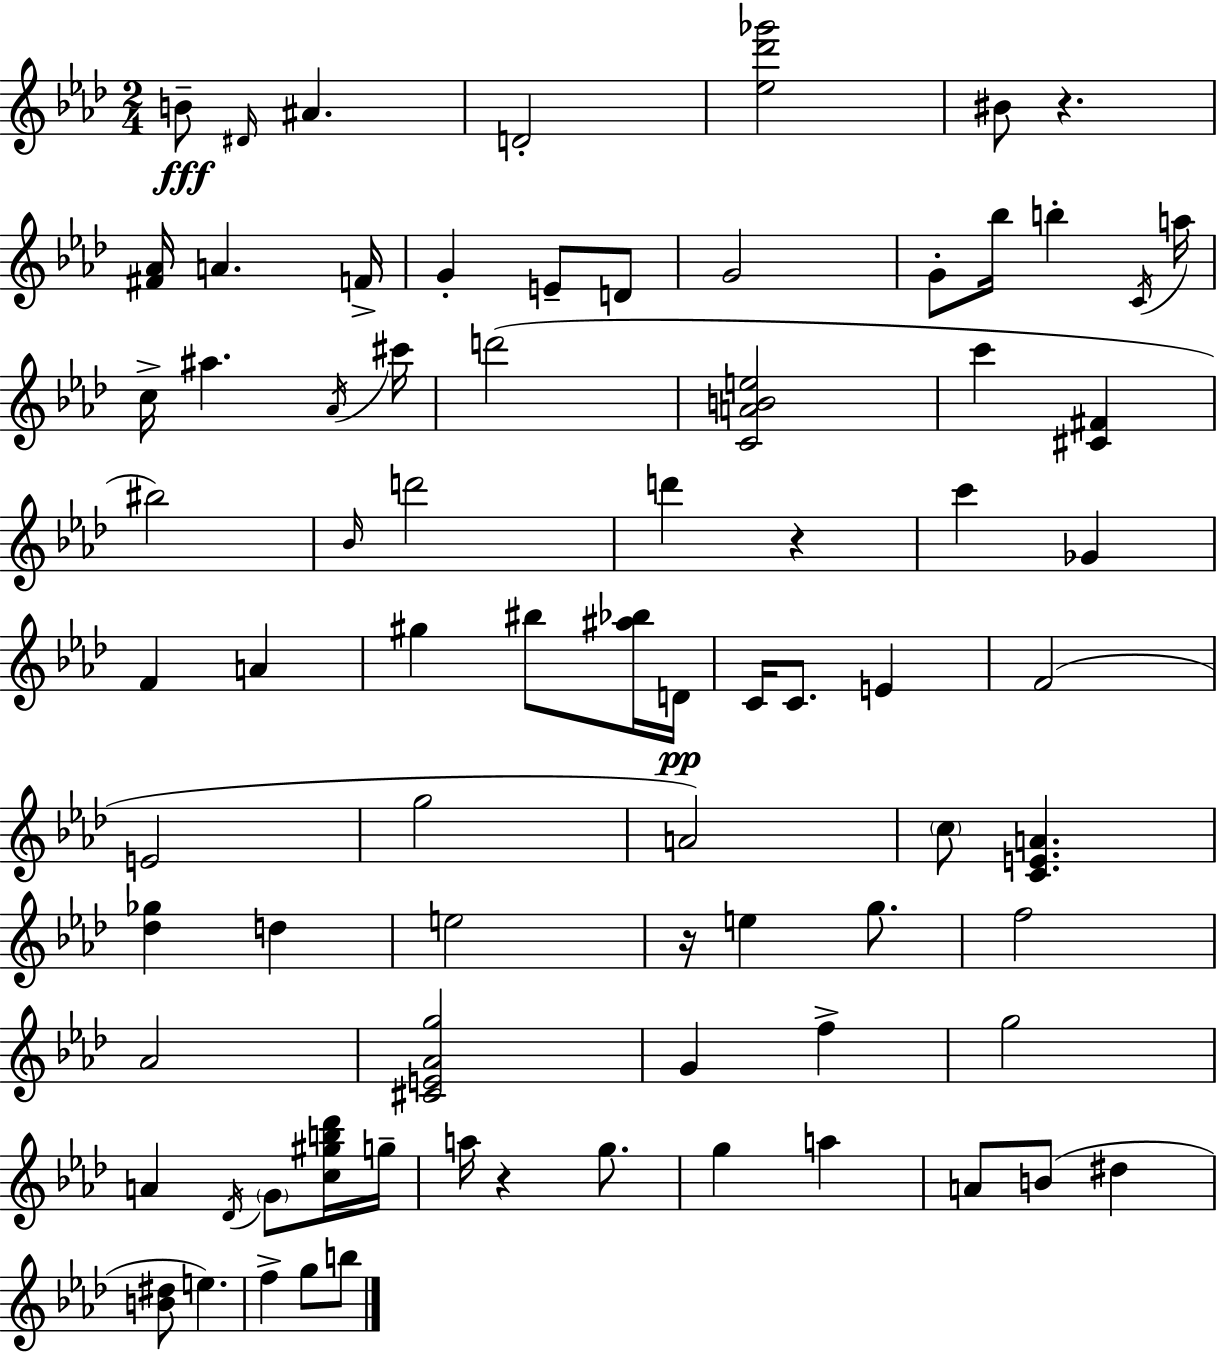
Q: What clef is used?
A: treble